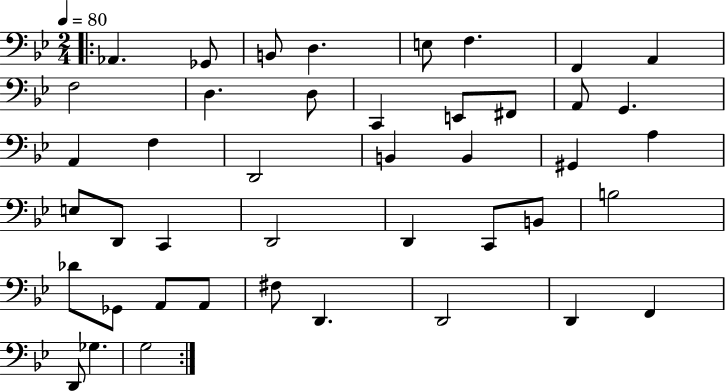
{
  \clef bass
  \numericTimeSignature
  \time 2/4
  \key bes \major
  \tempo 4 = 80
  \repeat volta 2 { \bar ".|:" aes,4. ges,8 | b,8 d4. | e8 f4. | f,4 a,4 | \break f2 | d4. d8 | c,4 e,8 fis,8 | a,8 g,4. | \break a,4 f4 | d,2 | b,4 b,4 | gis,4 a4 | \break e8 d,8 c,4 | d,2 | d,4 c,8 b,8 | b2 | \break des'8 ges,8 a,8 a,8 | fis8 d,4. | d,2 | d,4 f,4 | \break d,8 ges4. | g2 | }
}